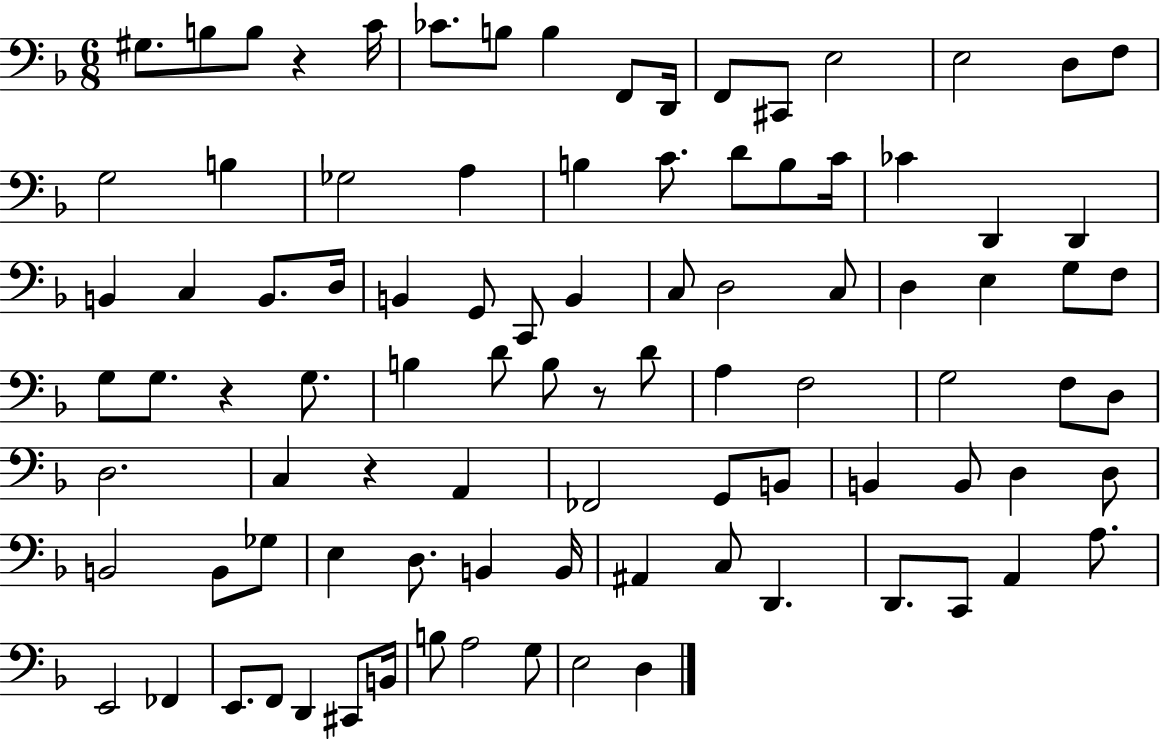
G#3/e. B3/e B3/e R/q C4/s Cb4/e. B3/e B3/q F2/e D2/s F2/e C#2/e E3/h E3/h D3/e F3/e G3/h B3/q Gb3/h A3/q B3/q C4/e. D4/e B3/e C4/s Cb4/q D2/q D2/q B2/q C3/q B2/e. D3/s B2/q G2/e C2/e B2/q C3/e D3/h C3/e D3/q E3/q G3/e F3/e G3/e G3/e. R/q G3/e. B3/q D4/e B3/e R/e D4/e A3/q F3/h G3/h F3/e D3/e D3/h. C3/q R/q A2/q Fb2/h G2/e B2/e B2/q B2/e D3/q D3/e B2/h B2/e Gb3/e E3/q D3/e. B2/q B2/s A#2/q C3/e D2/q. D2/e. C2/e A2/q A3/e. E2/h Fb2/q E2/e. F2/e D2/q C#2/e B2/s B3/e A3/h G3/e E3/h D3/q